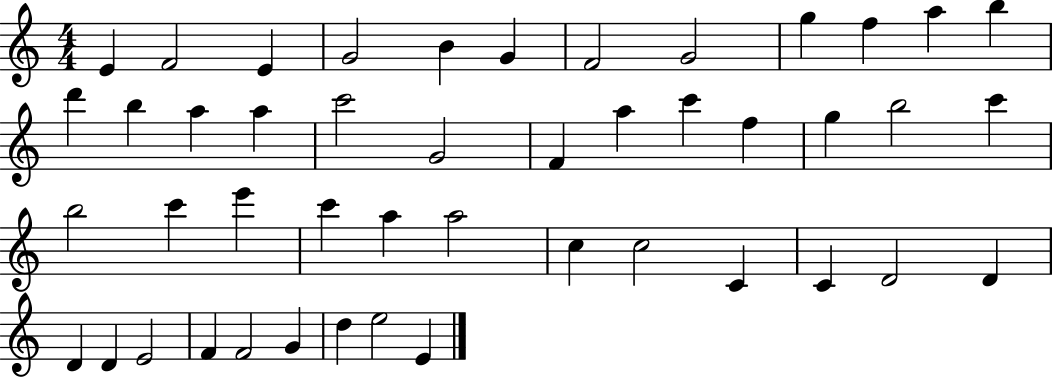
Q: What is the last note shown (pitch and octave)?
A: E4